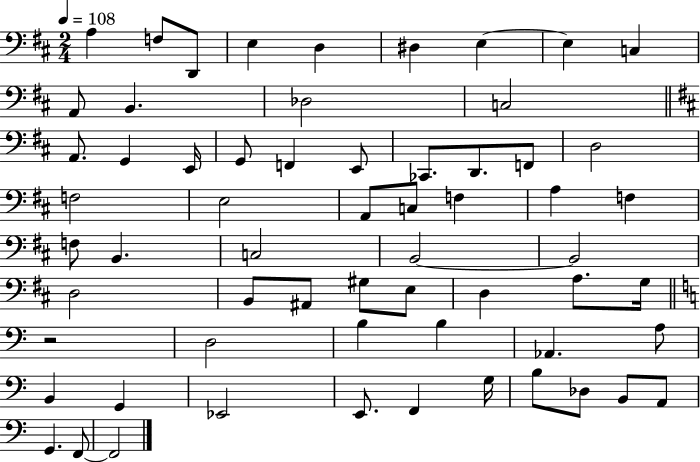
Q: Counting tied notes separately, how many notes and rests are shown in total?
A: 62